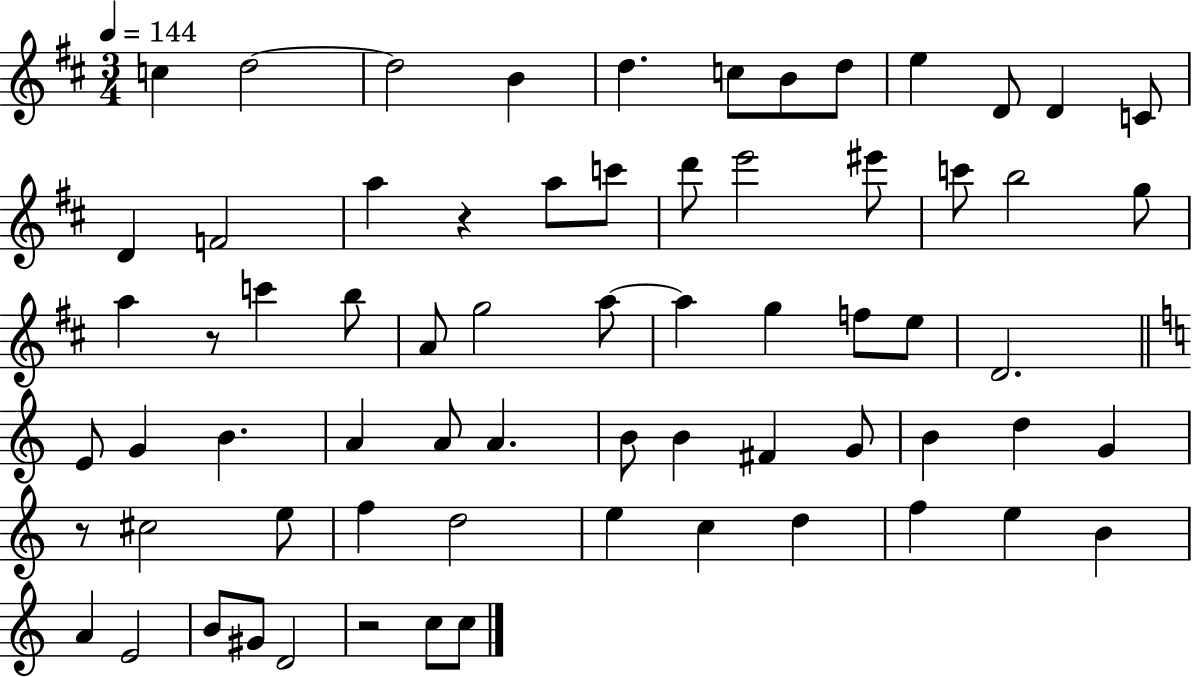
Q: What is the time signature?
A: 3/4